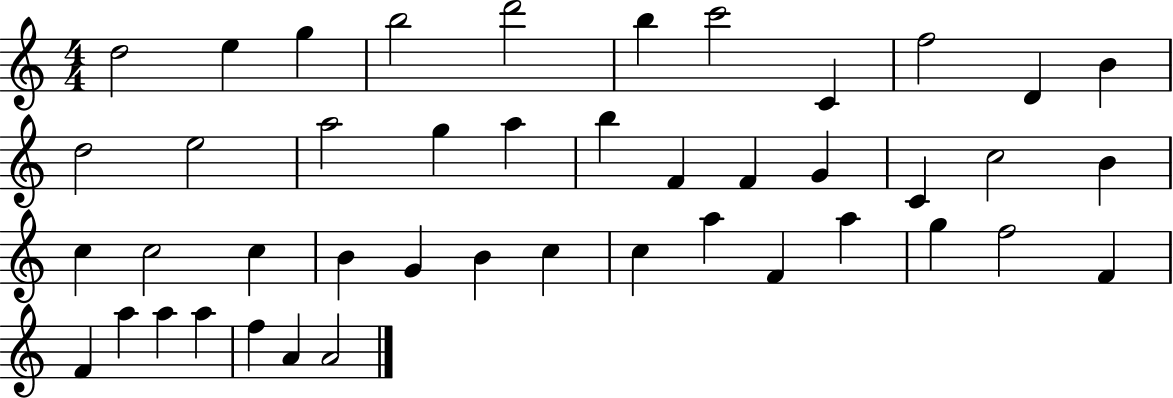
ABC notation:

X:1
T:
M:4/4
L:1/8
K:C
d4 e2 g2 | b4 d'4 | b2 c'4 C2 | f4 D2 B2 |
d4 e4 | a4 g2 a2 | b2 F2 F2 G2 | C2 c4 B2 |
c2 c4 c2 | B2 G2 B2 c2 | c2 a2 F2 a2 | g2 f4 F2 |
F2 a2 a2 a2 | f2 A2 A4 |]